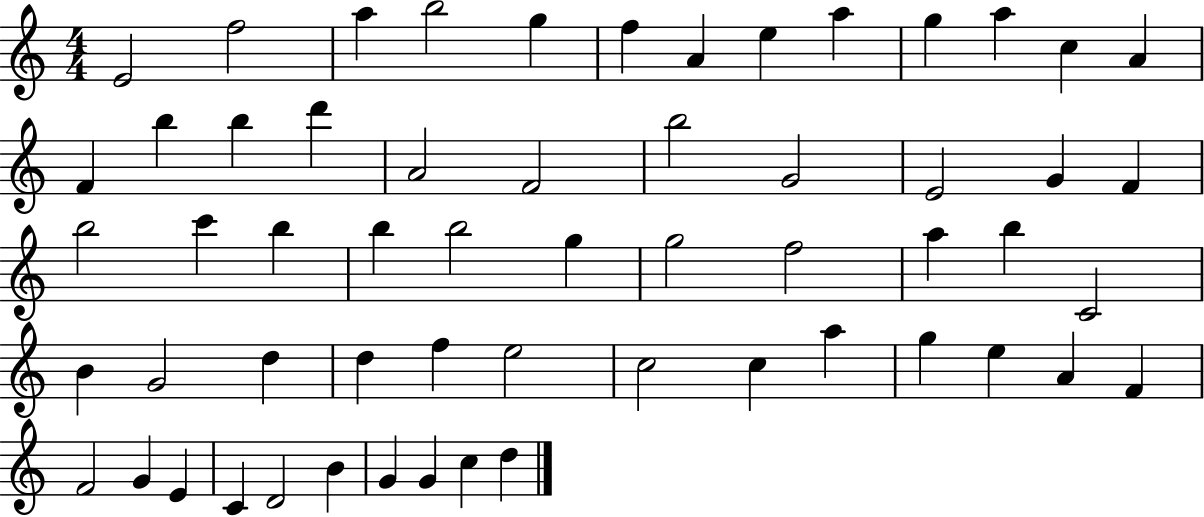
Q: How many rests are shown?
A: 0